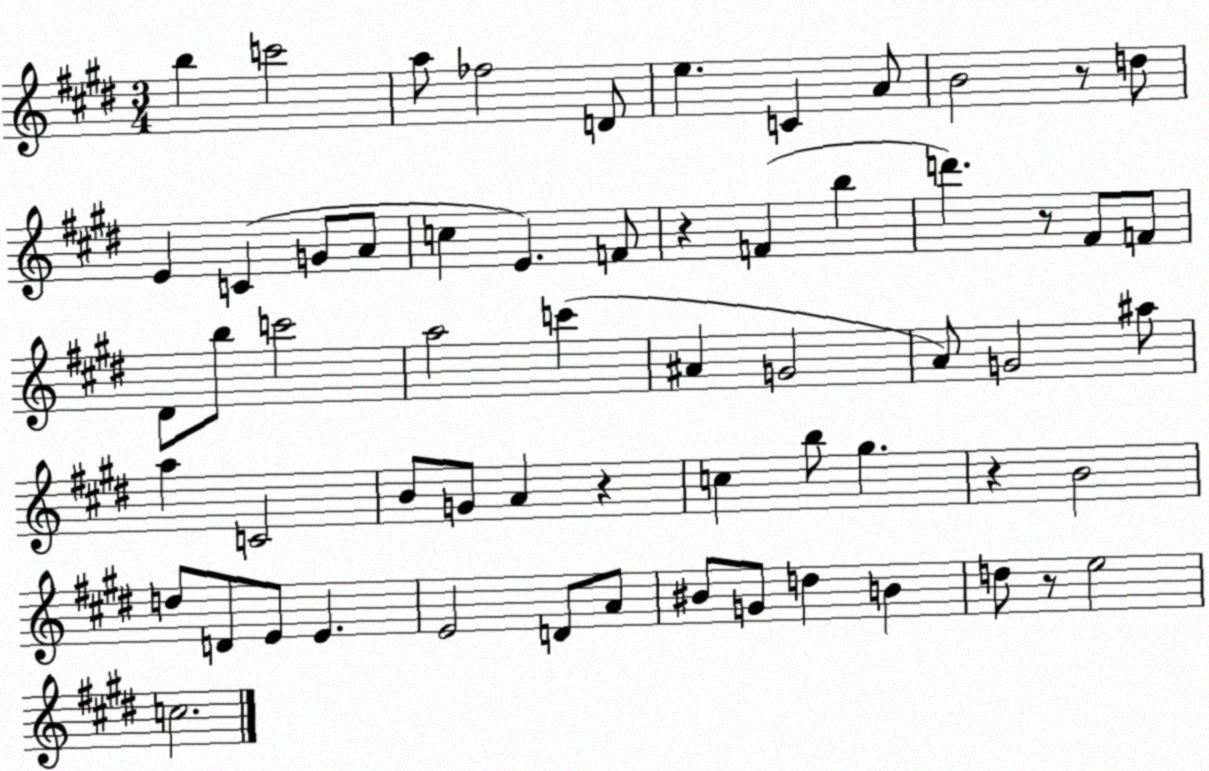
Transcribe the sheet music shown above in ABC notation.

X:1
T:
M:3/4
L:1/8
K:E
b2 =c'4 | a _f4 =D | e3 =C2 A | B4 z =d |
E2 (=C2 =G A | =c2 E3) =F | z2 (=F2 b2 | =d'3) z F =F |
D b =c'4 | a4 (=c'2 | ^A2 =G4 | A) =G4 ^a |
a2 =C4 | B =G A2 z2 | =c2 b g3 | z2 B4 |
=d =D E E3 | E4 =D A | ^B =G =d2 =B2 | =d z e4 |
=c6 |]